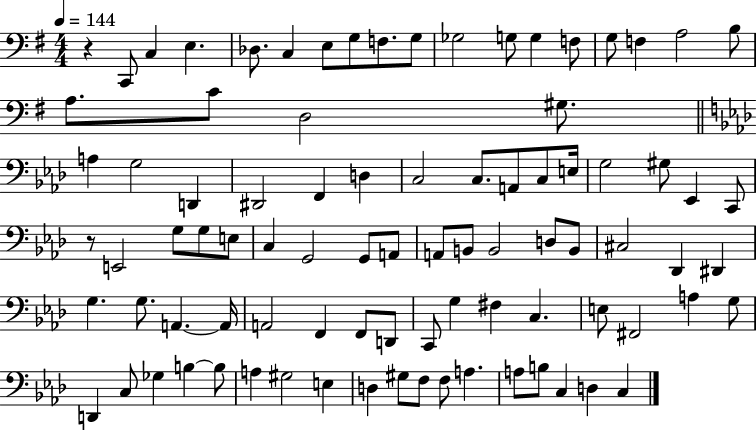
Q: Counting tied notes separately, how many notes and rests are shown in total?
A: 88